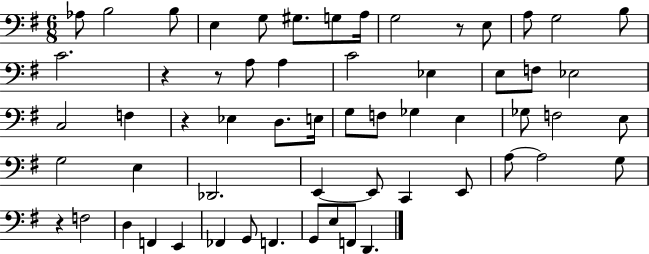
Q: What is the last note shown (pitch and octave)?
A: D2